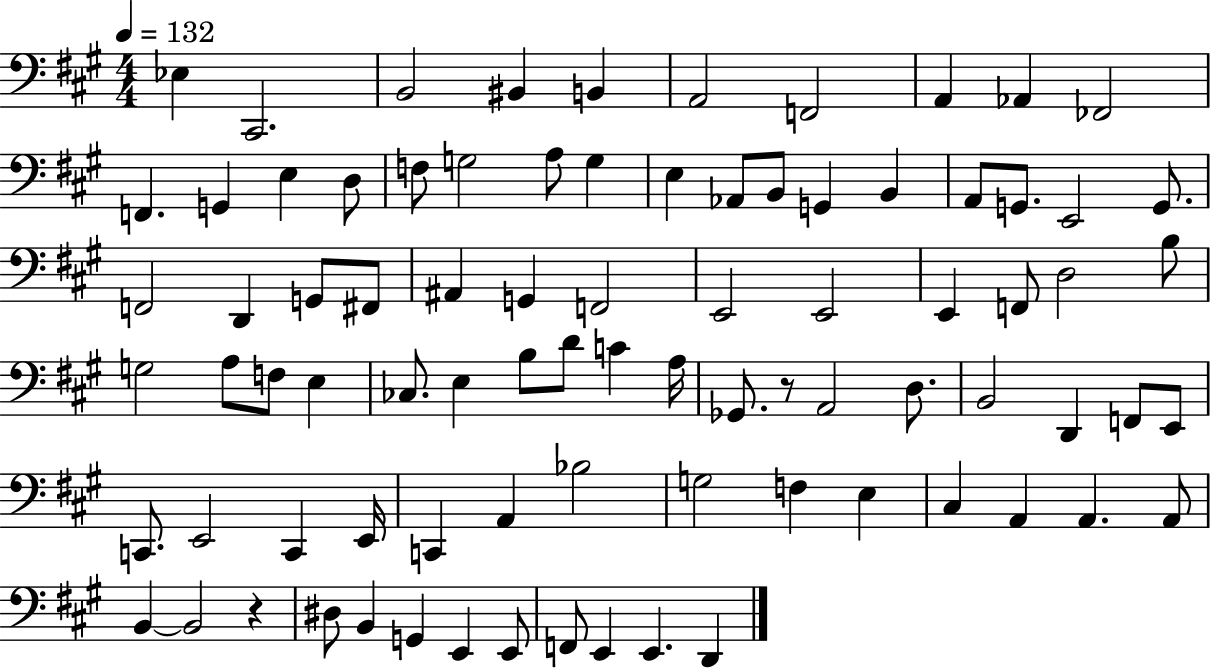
{
  \clef bass
  \numericTimeSignature
  \time 4/4
  \key a \major
  \tempo 4 = 132
  ees4 cis,2. | b,2 bis,4 b,4 | a,2 f,2 | a,4 aes,4 fes,2 | \break f,4. g,4 e4 d8 | f8 g2 a8 g4 | e4 aes,8 b,8 g,4 b,4 | a,8 g,8. e,2 g,8. | \break f,2 d,4 g,8 fis,8 | ais,4 g,4 f,2 | e,2 e,2 | e,4 f,8 d2 b8 | \break g2 a8 f8 e4 | ces8. e4 b8 d'8 c'4 a16 | ges,8. r8 a,2 d8. | b,2 d,4 f,8 e,8 | \break c,8. e,2 c,4 e,16 | c,4 a,4 bes2 | g2 f4 e4 | cis4 a,4 a,4. a,8 | \break b,4~ b,2 r4 | dis8 b,4 g,4 e,4 e,8 | f,8 e,4 e,4. d,4 | \bar "|."
}